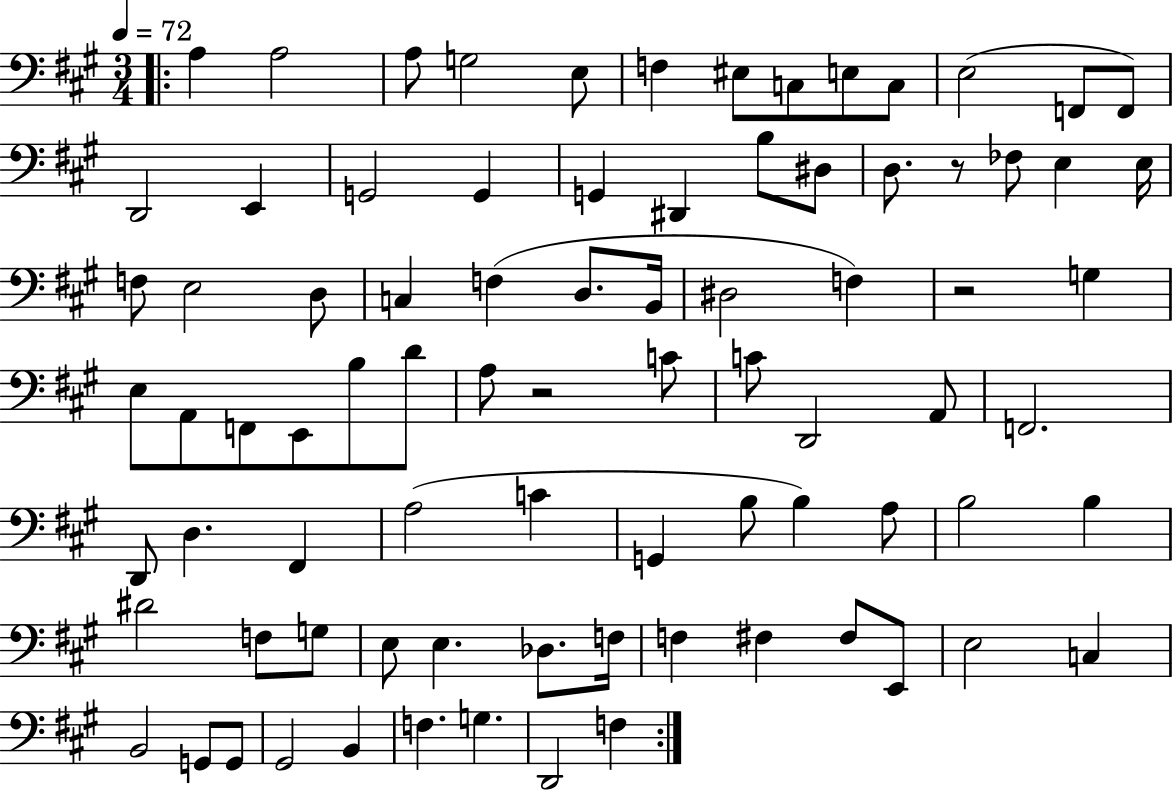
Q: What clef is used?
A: bass